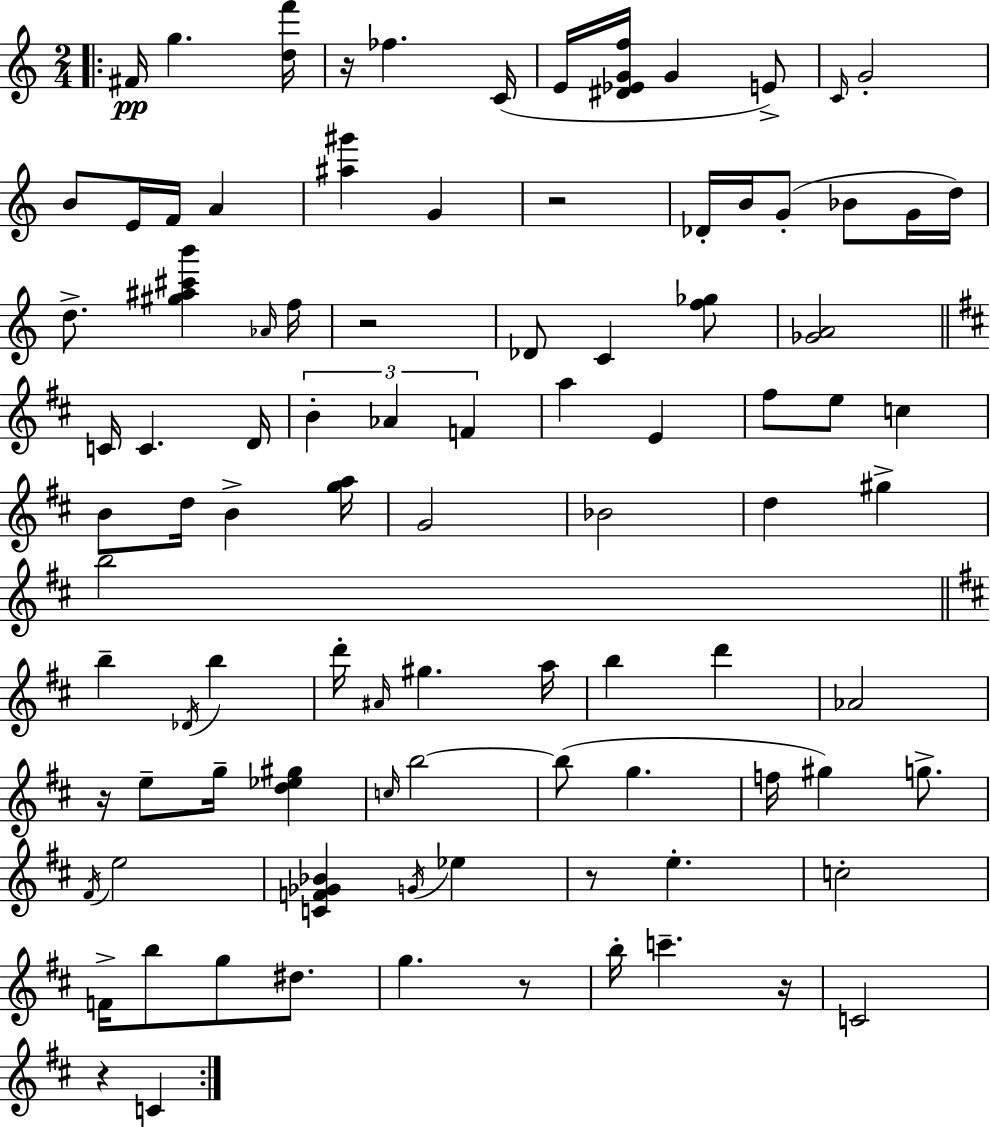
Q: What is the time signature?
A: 2/4